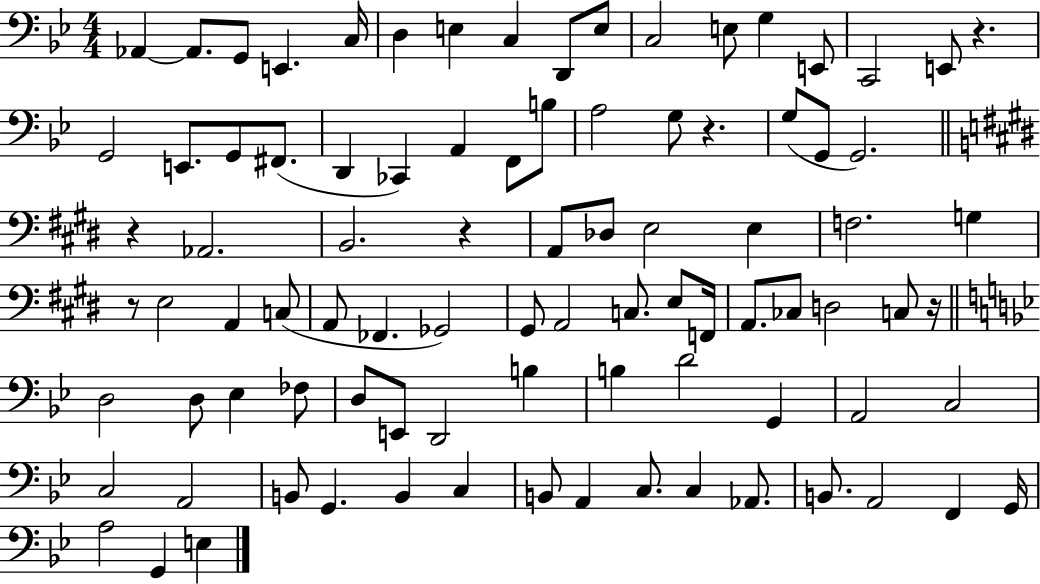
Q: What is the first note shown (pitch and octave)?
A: Ab2